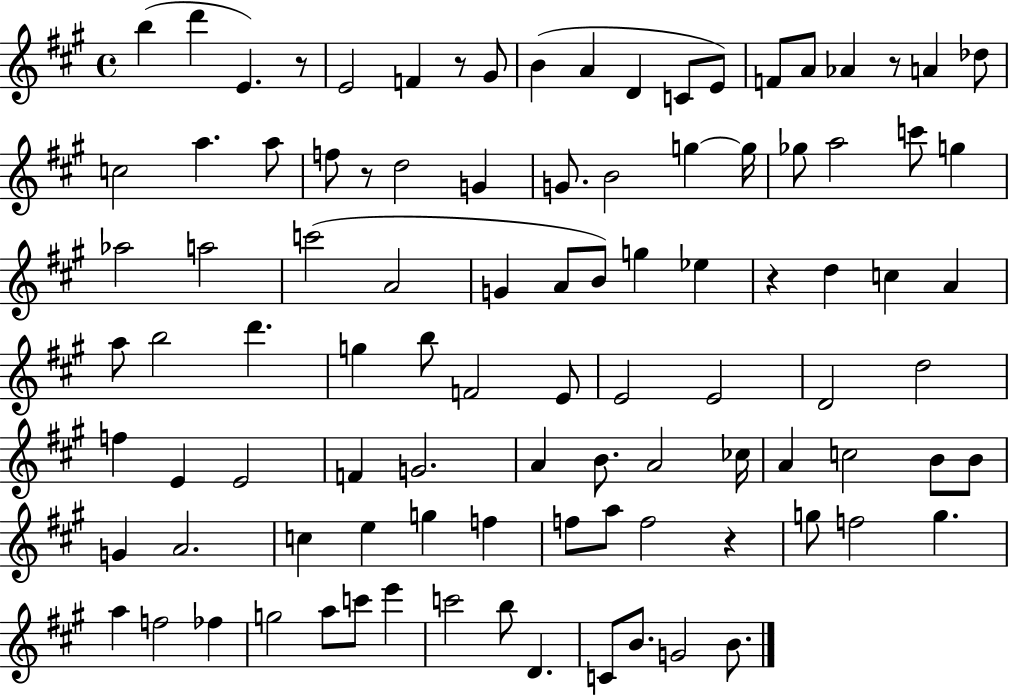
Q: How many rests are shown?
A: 6